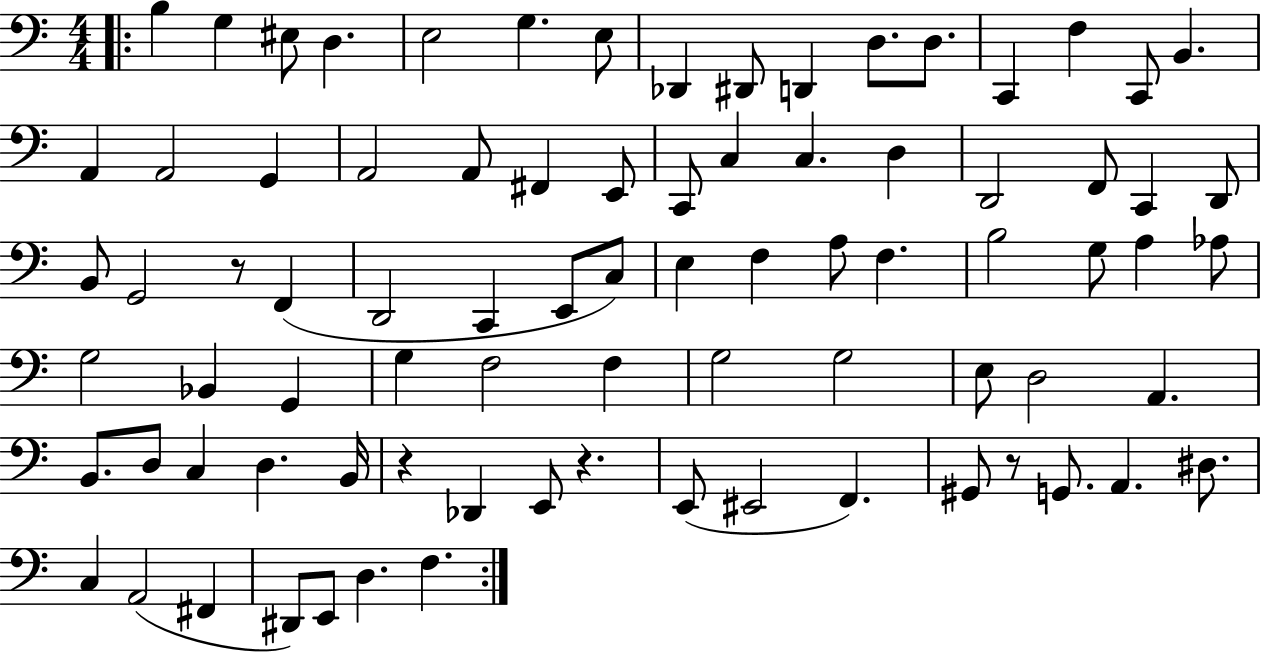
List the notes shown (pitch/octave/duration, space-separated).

B3/q G3/q E#3/e D3/q. E3/h G3/q. E3/e Db2/q D#2/e D2/q D3/e. D3/e. C2/q F3/q C2/e B2/q. A2/q A2/h G2/q A2/h A2/e F#2/q E2/e C2/e C3/q C3/q. D3/q D2/h F2/e C2/q D2/e B2/e G2/h R/e F2/q D2/h C2/q E2/e C3/e E3/q F3/q A3/e F3/q. B3/h G3/e A3/q Ab3/e G3/h Bb2/q G2/q G3/q F3/h F3/q G3/h G3/h E3/e D3/h A2/q. B2/e. D3/e C3/q D3/q. B2/s R/q Db2/q E2/e R/q. E2/e E#2/h F2/q. G#2/e R/e G2/e. A2/q. D#3/e. C3/q A2/h F#2/q D#2/e E2/e D3/q. F3/q.